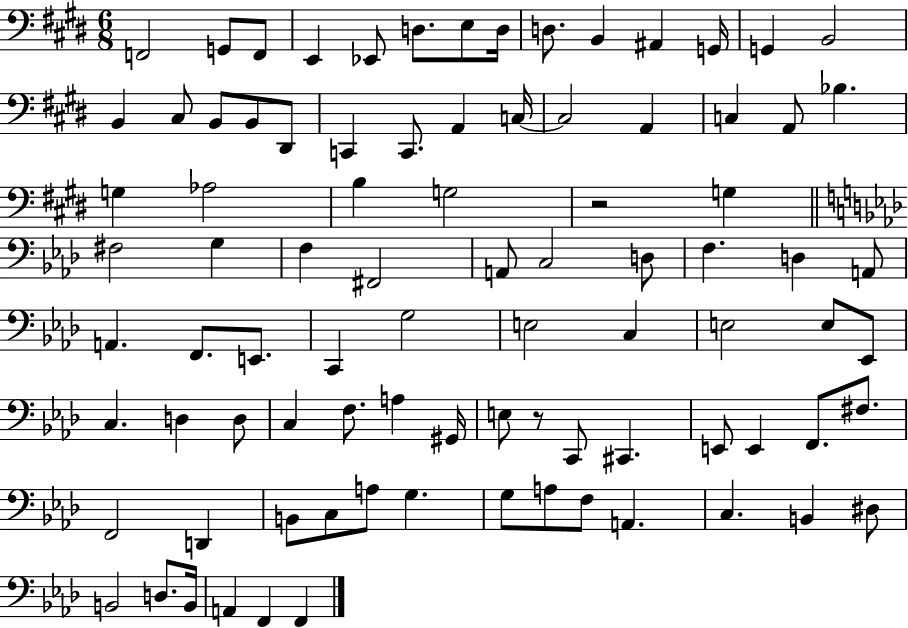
X:1
T:
M:6/8
L:1/8
K:E clef=bass
=F,,4 =G,, =F,, | E,,2 _E,, =D,3/2 =E, =D,/2 | =D,3/2 B,,2 ^A,,2 =G,,/2 | =G,,2 B,,4 |
B,,2 C, B,, B,, D,, | =C,,2 =C,,3/2 A,,2 =C,/2- | =C,4 A,,2 | =C,2 A,, _B,3 |
=G,2 _A,4 | B,2 =G,4 | z4 =G,2 ||
K:Ab clef=bass
^F,4 G,2 | F,2 ^F,,4 | =A,, C,4 =D, | F,3 =D,2 =A,, |
=A,,3 F,,3/2 =E,,3/2 | C,,2 G,4 | =E,4 C,2 | =E,4 =E, _E,, |
C,3 =D,2 =D, | C,2 F,3/2 =A,2 ^G,,/2 | =E, z C,, ^C,,3 | =E,, =E,,2 F,,3/2 ^F,3/2 |
F,,4 =D,,2 | =B,, C, =A, G,3 | G, =A, F, =A,,3 | C,3 =B,,2 ^D, |
=B,,4 =D,3/2 =B,,/2 | =A,,2 F,,2 F,,2 |]